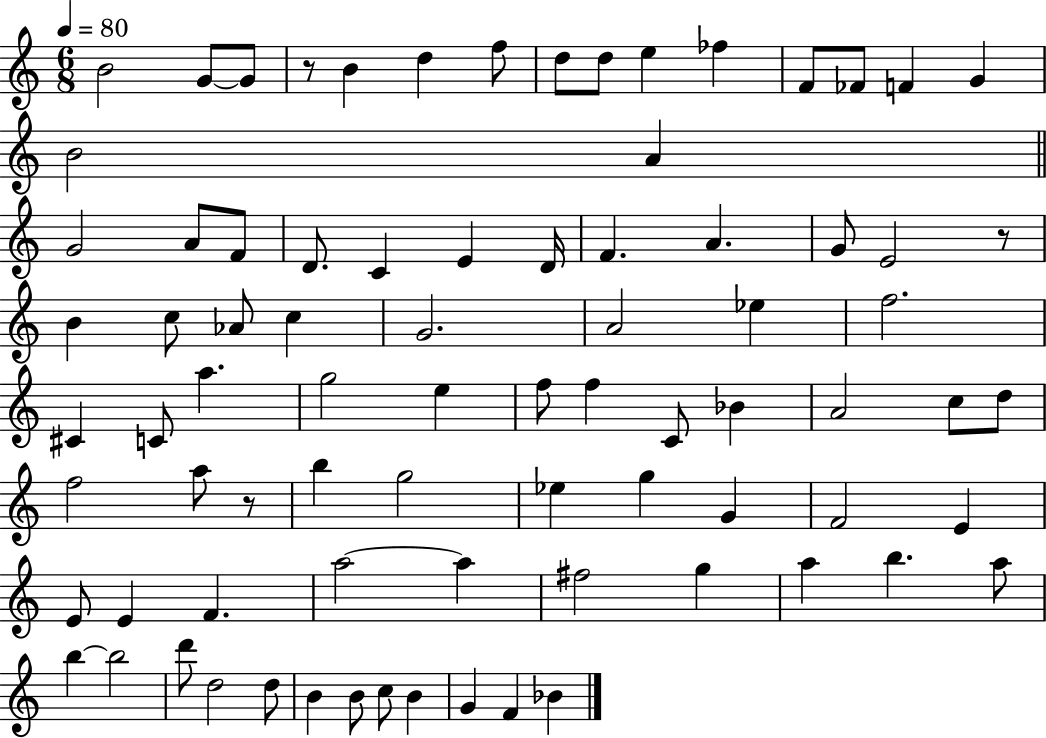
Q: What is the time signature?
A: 6/8